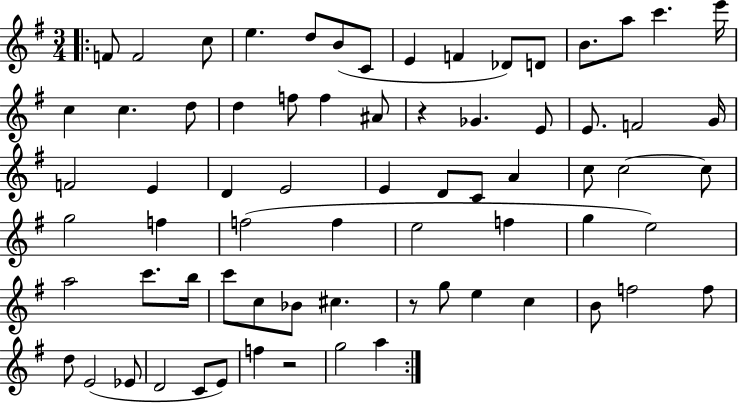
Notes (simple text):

F4/e F4/h C5/e E5/q. D5/e B4/e C4/e E4/q F4/q Db4/e D4/e B4/e. A5/e C6/q. E6/s C5/q C5/q. D5/e D5/q F5/e F5/q A#4/e R/q Gb4/q. E4/e E4/e. F4/h G4/s F4/h E4/q D4/q E4/h E4/q D4/e C4/e A4/q C5/e C5/h C5/e G5/h F5/q F5/h F5/q E5/h F5/q G5/q E5/h A5/h C6/e. B5/s C6/e C5/e Bb4/e C#5/q. R/e G5/e E5/q C5/q B4/e F5/h F5/e D5/e E4/h Eb4/e D4/h C4/e E4/e F5/q R/h G5/h A5/q